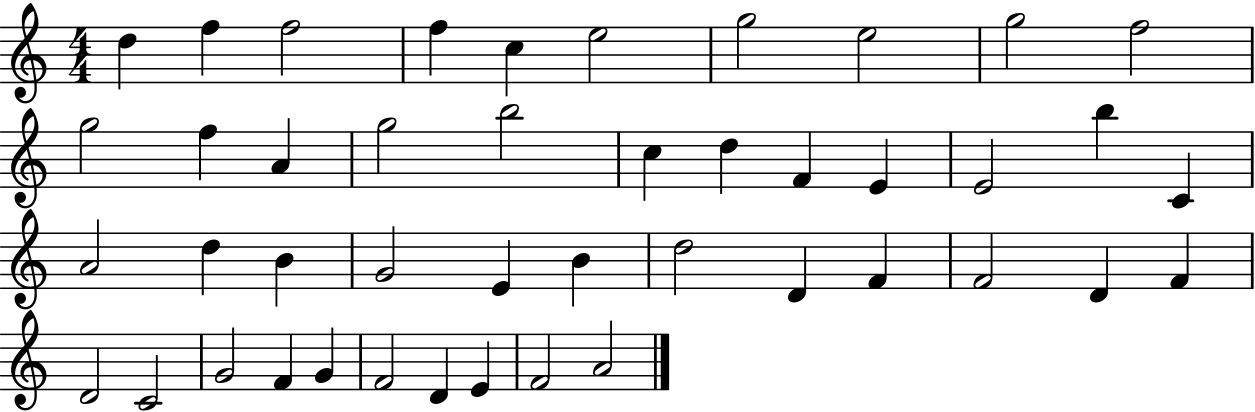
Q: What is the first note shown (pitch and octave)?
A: D5